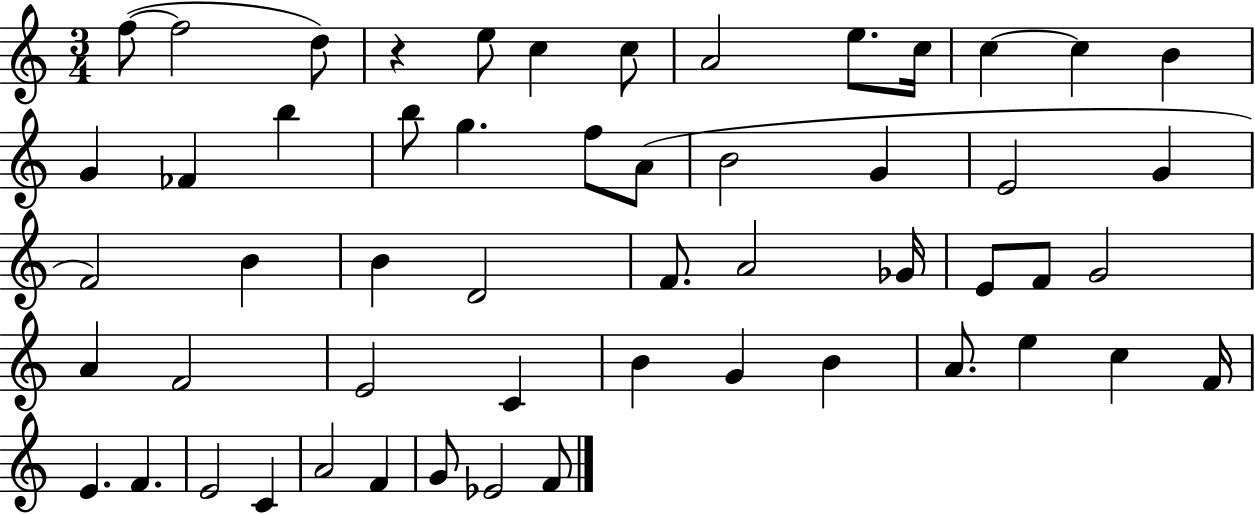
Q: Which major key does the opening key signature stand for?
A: C major